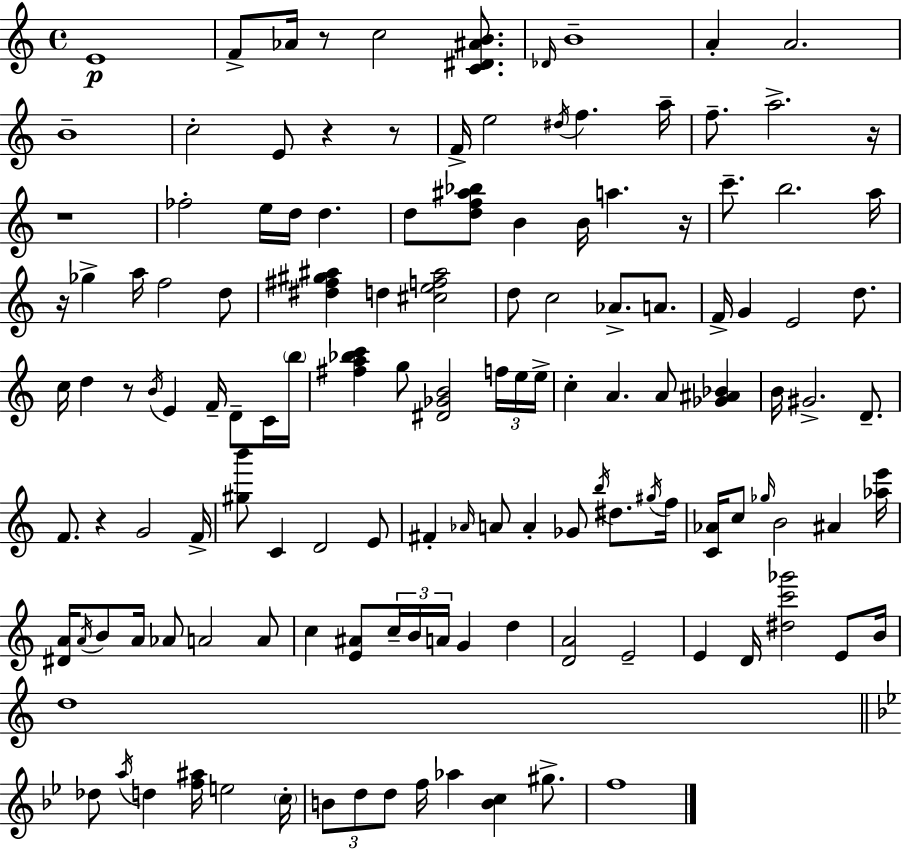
{
  \clef treble
  \time 4/4
  \defaultTimeSignature
  \key a \minor
  e'1\p | f'8-> aes'16 r8 c''2 <c' dis' ais' b'>8. | \grace { des'16 } b'1-- | a'4-. a'2. | \break b'1-- | c''2-. e'8 r4 r8 | f'16-> e''2 \acciaccatura { dis''16 } f''4. a''16-- | f''8.-- a''2.-> r16 | \break r1 | fes''2-. e''16 d''16 d''4. | d''8 <d'' f'' ais'' bes''>8 b'4 b'16 a''4. r16 | c'''8.-- b''2. a''16 | \break r16 ges''4-> a''16 f''2 d''8 | <dis'' fis'' gis'' ais''>4 d''4 <cis'' e'' f'' ais''>2 | d''8 c''2 aes'8.-> a'8. | f'16-> g'4 e'2 d''8. | \break c''16 d''4 r8 \acciaccatura { b'16 } e'4 f'16-- d'8-- c'16 \parenthesize b''16 | <fis'' a'' bes'' c'''>4 g''8 <dis' ges' b'>2 \tuplet 3/2 { f''16 e''16 e''16-> } | c''4-. a'4. a'8 <ges' ais' bes'>4 | b'16 gis'2.-> d'8.-- | \break f'8. r4 g'2 f'16-> | <gis'' b'''>8 c'4 d'2 e'8 | fis'4-. \grace { aes'16 } a'8 a'4-. ges'8 \acciaccatura { b''16 } dis''8. \acciaccatura { gis''16 } f''16 | <c' aes'>16 c''8 \grace { ges''16 } b'2 ais'4 <aes'' e'''>16 | \break <dis' a'>16 \acciaccatura { a'16 } b'8 a'16 aes'8 a'2 a'8 | c''4 <e' ais'>8 \tuplet 3/2 { c''16-- b'16 a'16 } g'4 d''4 | <d' a'>2 e'2-- | e'4 d'16 <dis'' c''' ges'''>2 e'8 b'16 | \break d''1 | \bar "||" \break \key bes \major des''8 \acciaccatura { a''16 } d''4 <f'' ais''>16 e''2 \parenthesize c''16-. | \tuplet 3/2 { b'8 d''8 d''8 } f''16 aes''4 <b' c''>4 gis''8.-> | f''1 | \bar "|."
}